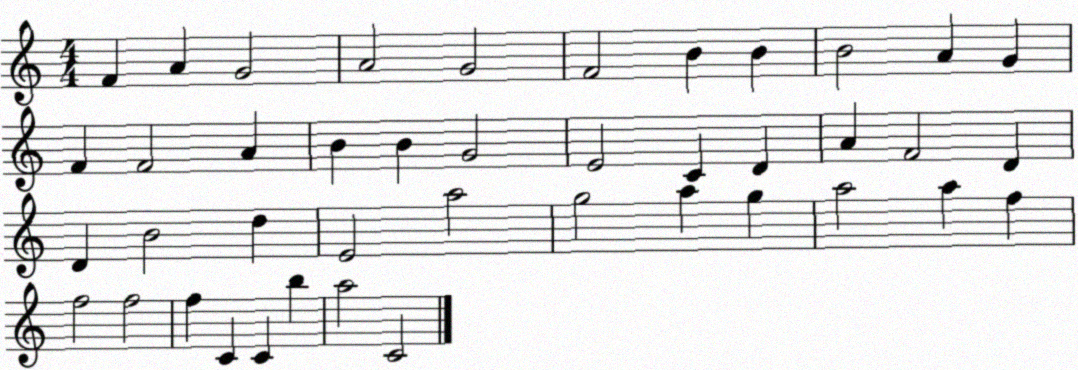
X:1
T:
M:4/4
L:1/8
K:C
F2 A2 G4 | A4 G4 | F4 B2 B2 | B4 A2 G2 |
F2 F4 A2 | B2 B2 G4 | E4 C2 D2 | A2 F4 D2 |
D2 B4 d2 | E4 a4 | g4 a2 g2 | a4 a2 f2 |
f4 f4 | f2 C2 C2 b2 | a4 C4 |]